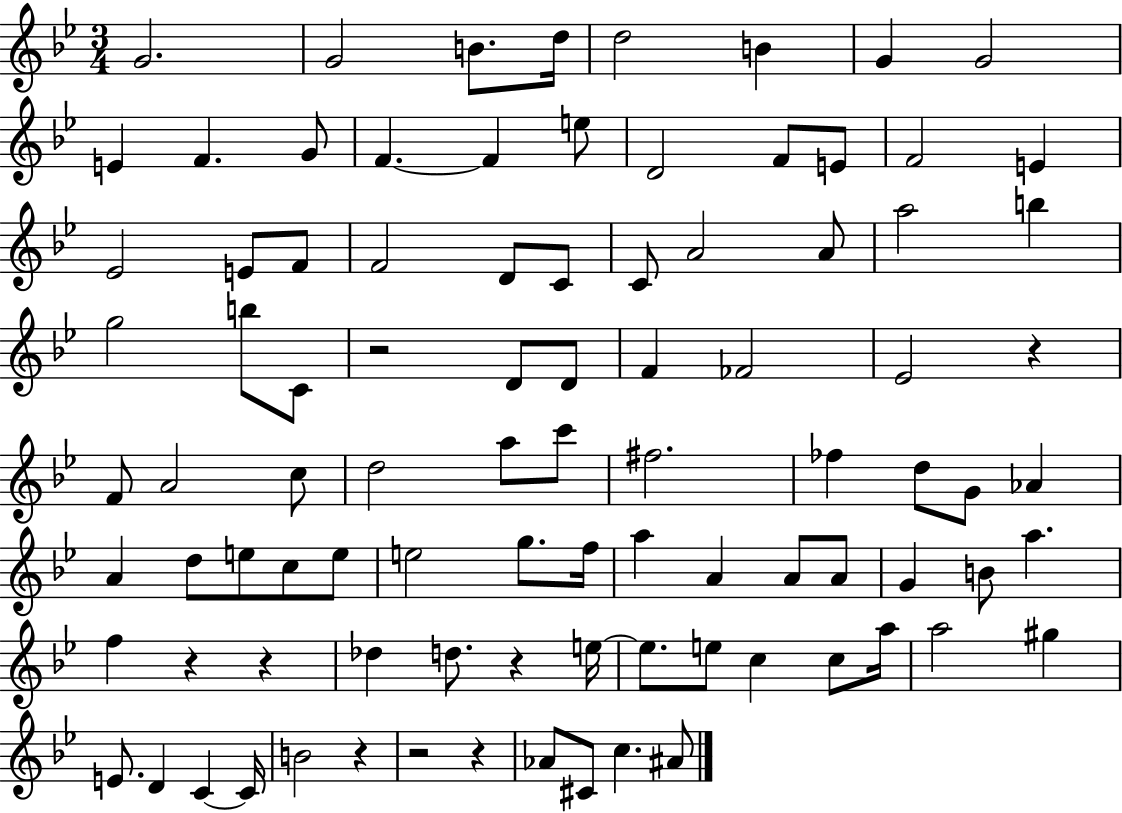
{
  \clef treble
  \numericTimeSignature
  \time 3/4
  \key bes \major
  g'2. | g'2 b'8. d''16 | d''2 b'4 | g'4 g'2 | \break e'4 f'4. g'8 | f'4.~ f'4 e''8 | d'2 f'8 e'8 | f'2 e'4 | \break ees'2 e'8 f'8 | f'2 d'8 c'8 | c'8 a'2 a'8 | a''2 b''4 | \break g''2 b''8 c'8 | r2 d'8 d'8 | f'4 fes'2 | ees'2 r4 | \break f'8 a'2 c''8 | d''2 a''8 c'''8 | fis''2. | fes''4 d''8 g'8 aes'4 | \break a'4 d''8 e''8 c''8 e''8 | e''2 g''8. f''16 | a''4 a'4 a'8 a'8 | g'4 b'8 a''4. | \break f''4 r4 r4 | des''4 d''8. r4 e''16~ | e''8. e''8 c''4 c''8 a''16 | a''2 gis''4 | \break e'8. d'4 c'4~ c'16 | b'2 r4 | r2 r4 | aes'8 cis'8 c''4. ais'8 | \break \bar "|."
}